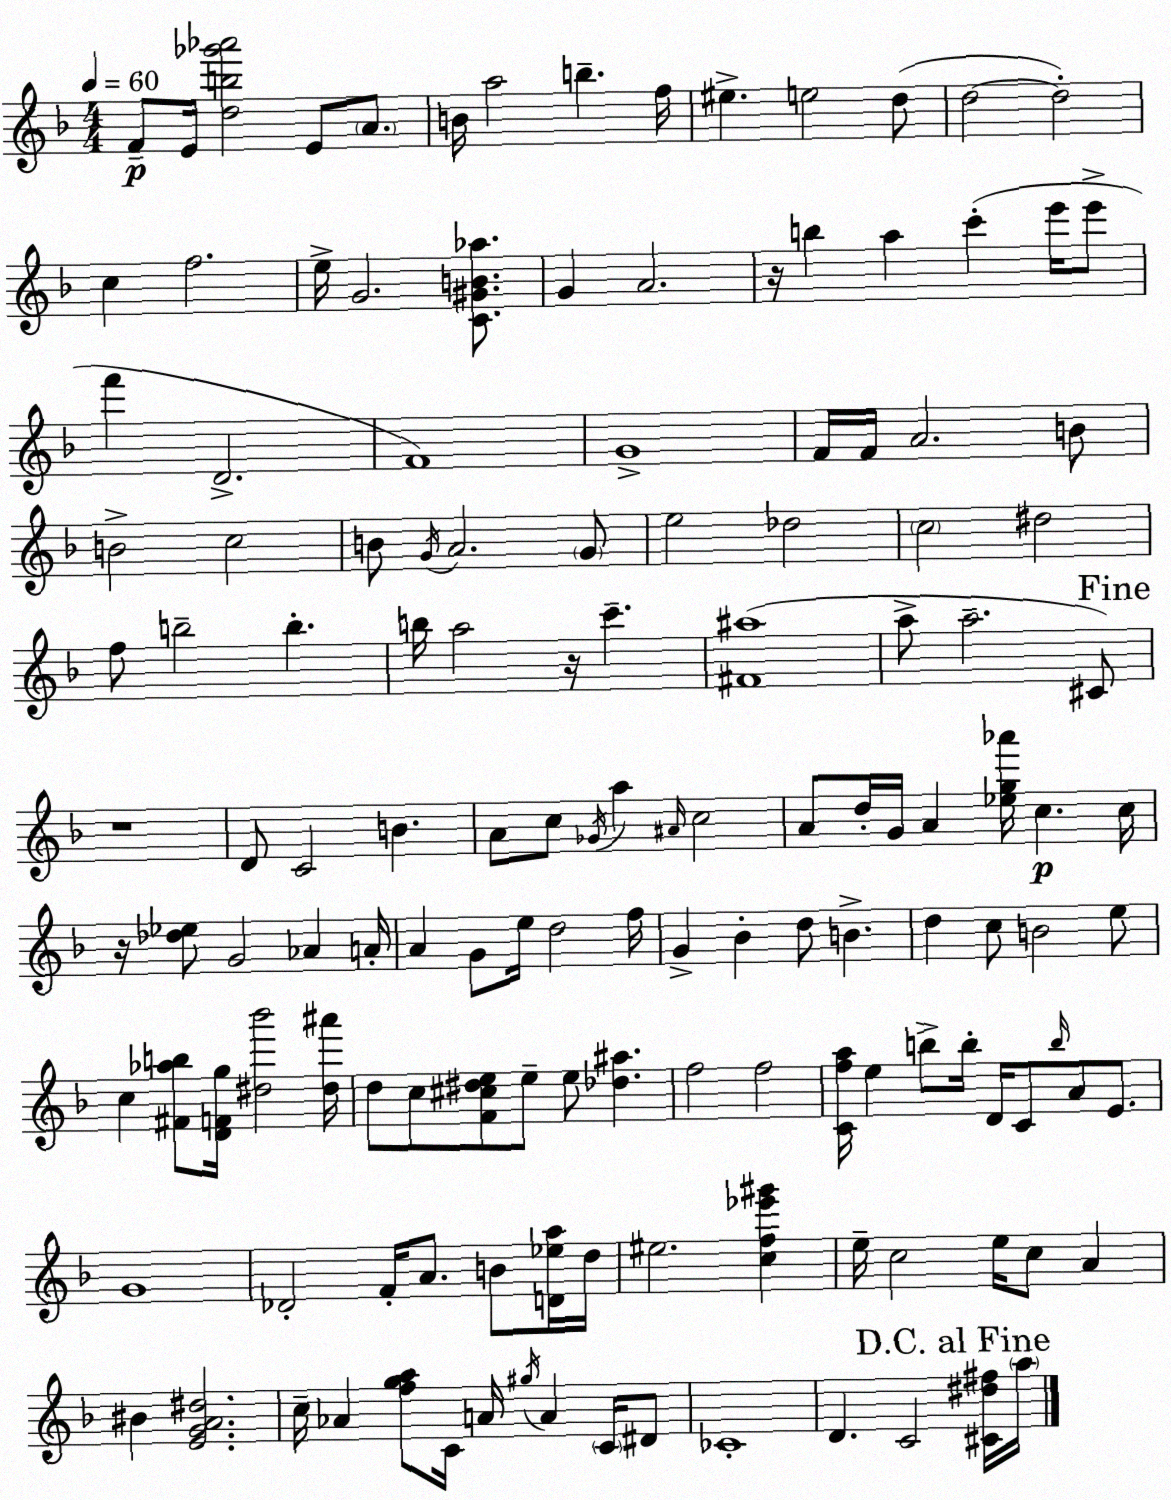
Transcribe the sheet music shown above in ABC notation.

X:1
T:
M:4/4
L:1/8
Q:1/4=60
K:F
!p!!tenuto!F E/2 [d=b_g'_a']4 E =A3/2 | =B/2 a4 !tenuto!=b3 f/2 | !accent!^e3 =e4 (d | d4- .d4) |
c2 f6 | !accent!e/2 G6 [C^G=B_a]3/2 | G2 A6 | z/2 =b2 a2 (.c'2 e'/2 !accent!e' |
f'2 !accent!D6 | F8) | !accent!G8 | F/2 F/2 A6 =B |
!accent!=B4 c4 | =B {/G/2} A6 G | e4 _d4 | c4 ^d4 |
f !tenuto!=b4 .=b3 | =b/2 a4 z/2 !tenuto!c'3 | ([^F^a]8 | !accent!a !tenuto!a6 ^C) "^Fine"|
z8 | D C4 =B3 | A c {/_G/2} a2 {^A/2} c4 | A .d/2 G/2 A2 [_eg_a']/2 !p!c3 c/2 |
z/2 [_d_e] G4 _A2 .=A/2 | A2 G e/2 d4 f/2 | !accent!G2 .B2 d !accent!=B3 | d2 c =B4 e |
c2 [^F_a=b] [D=Fg]/2 [^d_b']4 [^d^a']/2 | d c [F^c^de] !tenuto!e e [_d^a]3 | f4 f4 | [Cfa]/2 e2 !accent!=b .=b/2 D/2 C {=b/2} A E3/2 |
G8 | ._D4 .F/2 A3/2 =B [=D_ea]/2 =d/2 | ^e6 [cf_e'^g']2 | !tenuto!e/2 c4 e/2 c A2 |
^B2 [EGA^d]6 | !tenuto!c/2 _A2 [fg=a] C/2 =A/2 {/^g/2} =A2 C/2 ^D | ._C8 | D3 C4 [^C^d^f]/2 a/2 "^D.C. al Fine"|]